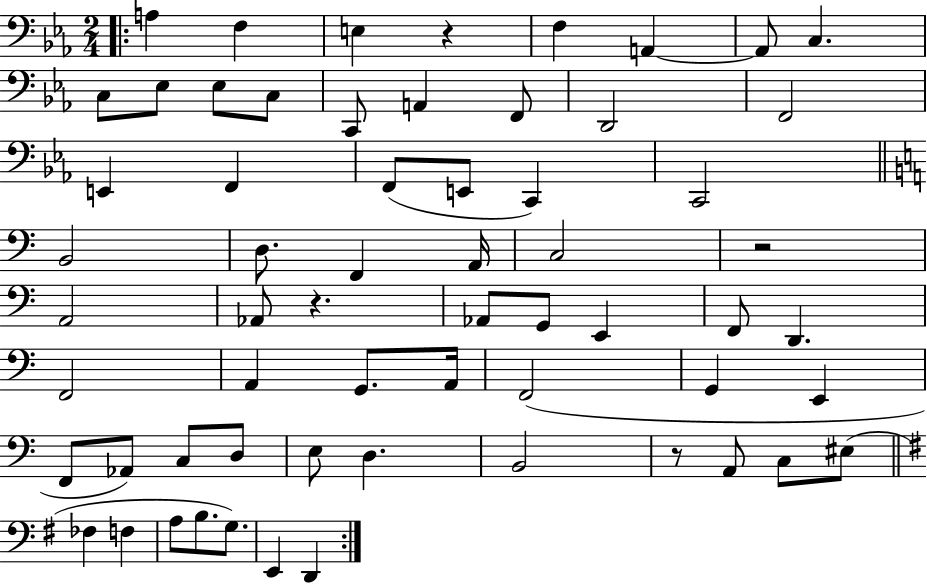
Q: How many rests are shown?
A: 4